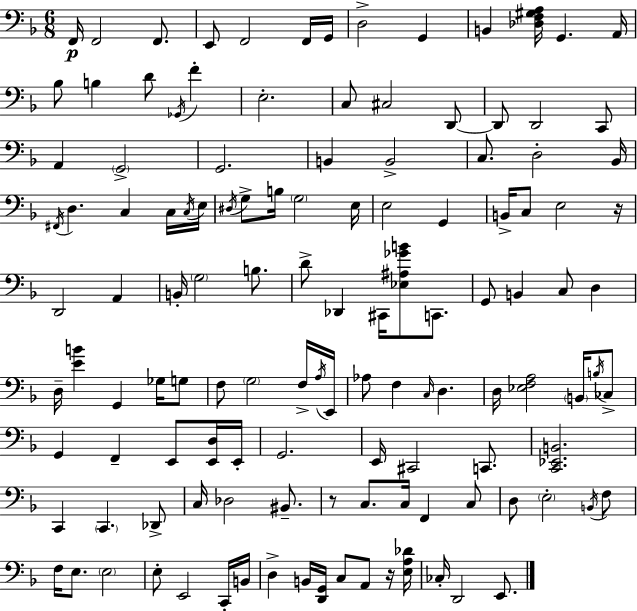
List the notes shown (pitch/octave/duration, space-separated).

F2/s F2/h F2/e. E2/e F2/h F2/s G2/s D3/h G2/q B2/q [Db3,F3,G#3,A3]/s G2/q. A2/s Bb3/e B3/q D4/e {Gb2/s} F4/q E3/h. C3/e C#3/h D2/e D2/e D2/h C2/e A2/q G2/h G2/h. B2/q B2/h C3/e. D3/h Bb2/s {F#2/s} D3/q. C3/q C3/s {C3/s} E3/s {D#3/s} G3/e B3/s G3/h E3/s E3/h G2/q B2/s C3/e E3/h R/s D2/h A2/q B2/s G3/h B3/e. D4/e Db2/q C#2/s [Eb3,A#3,Gb4,B4]/e C2/e. G2/e B2/q C3/e D3/q D3/s [E4,B4]/q G2/q Gb3/s G3/e F3/e G3/h F3/s {A3/s} E2/s Ab3/e F3/q {C3/s} D3/q. D3/s [Eb3,F3,A3]/h B2/s {B3/s} Cb3/e G2/q F2/q E2/e [E2,D3]/s E2/s G2/h. E2/s C#2/h C2/e. [C2,Eb2,B2]/h. C2/q C2/q. Db2/e C3/s Db3/h B#2/e. R/e C3/e. C3/s F2/q C3/e D3/e E3/h {B2/s} F3/e F3/s E3/e. E3/h E3/e E2/h C2/s B2/s D3/q B2/s [D2,G2]/s C3/e A2/e R/s [E3,A3,Db4]/s Cb3/s D2/h E2/e.